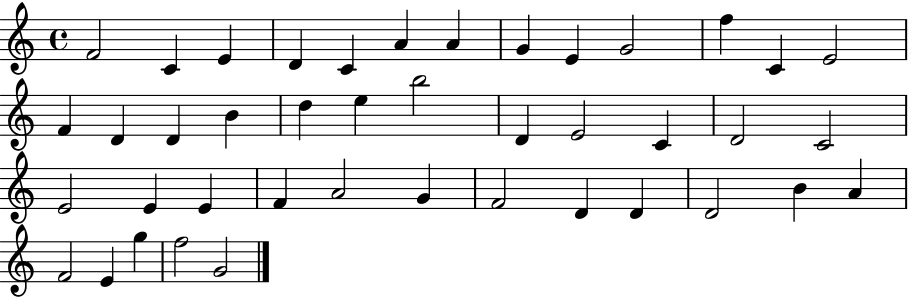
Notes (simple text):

F4/h C4/q E4/q D4/q C4/q A4/q A4/q G4/q E4/q G4/h F5/q C4/q E4/h F4/q D4/q D4/q B4/q D5/q E5/q B5/h D4/q E4/h C4/q D4/h C4/h E4/h E4/q E4/q F4/q A4/h G4/q F4/h D4/q D4/q D4/h B4/q A4/q F4/h E4/q G5/q F5/h G4/h